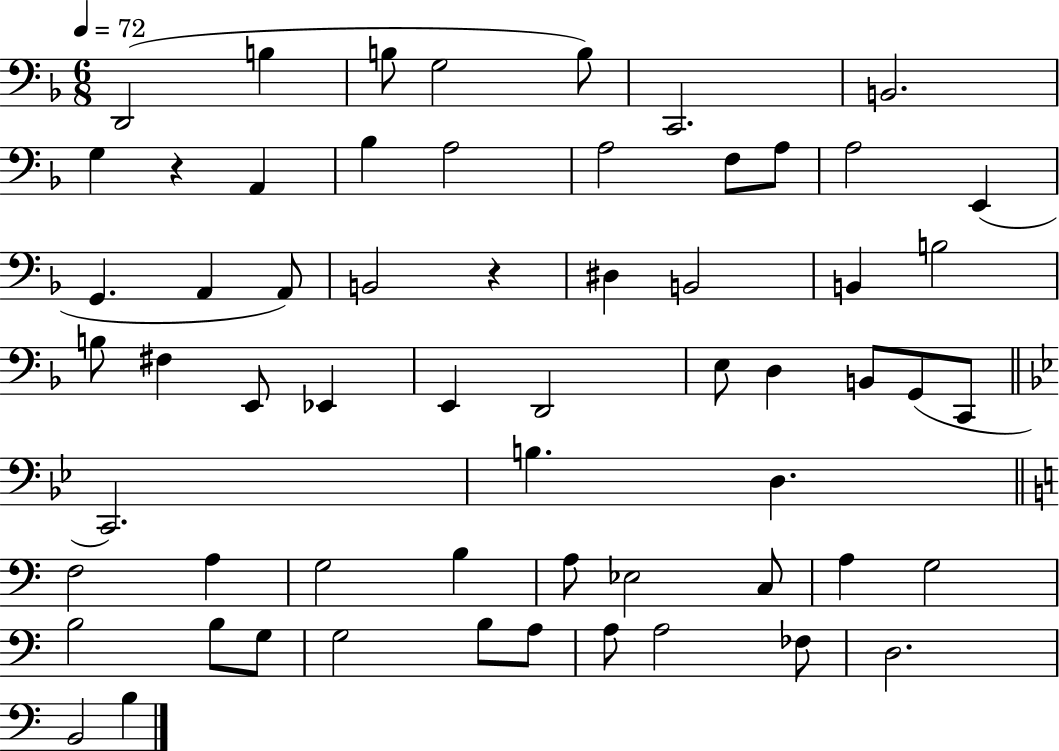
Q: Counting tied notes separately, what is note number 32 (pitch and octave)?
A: D3